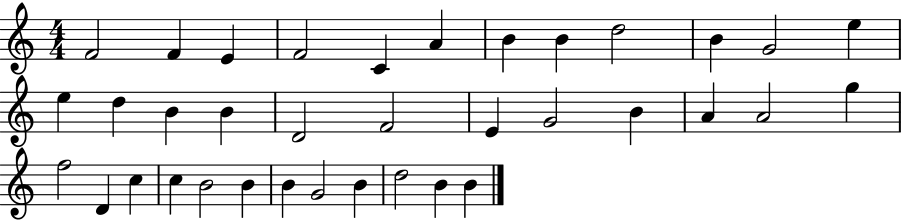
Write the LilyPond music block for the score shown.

{
  \clef treble
  \numericTimeSignature
  \time 4/4
  \key c \major
  f'2 f'4 e'4 | f'2 c'4 a'4 | b'4 b'4 d''2 | b'4 g'2 e''4 | \break e''4 d''4 b'4 b'4 | d'2 f'2 | e'4 g'2 b'4 | a'4 a'2 g''4 | \break f''2 d'4 c''4 | c''4 b'2 b'4 | b'4 g'2 b'4 | d''2 b'4 b'4 | \break \bar "|."
}